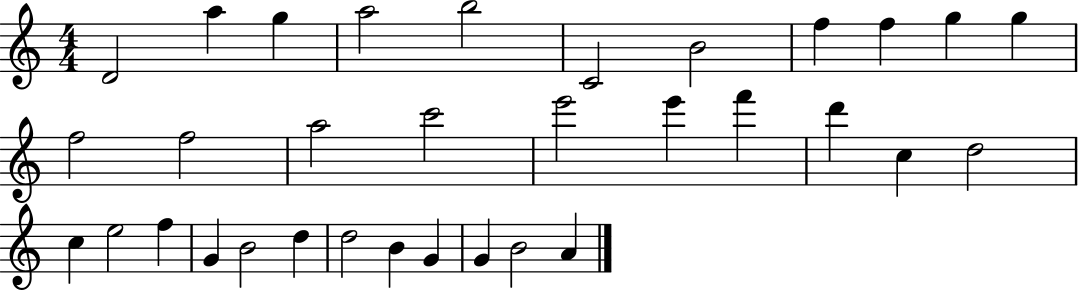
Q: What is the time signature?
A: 4/4